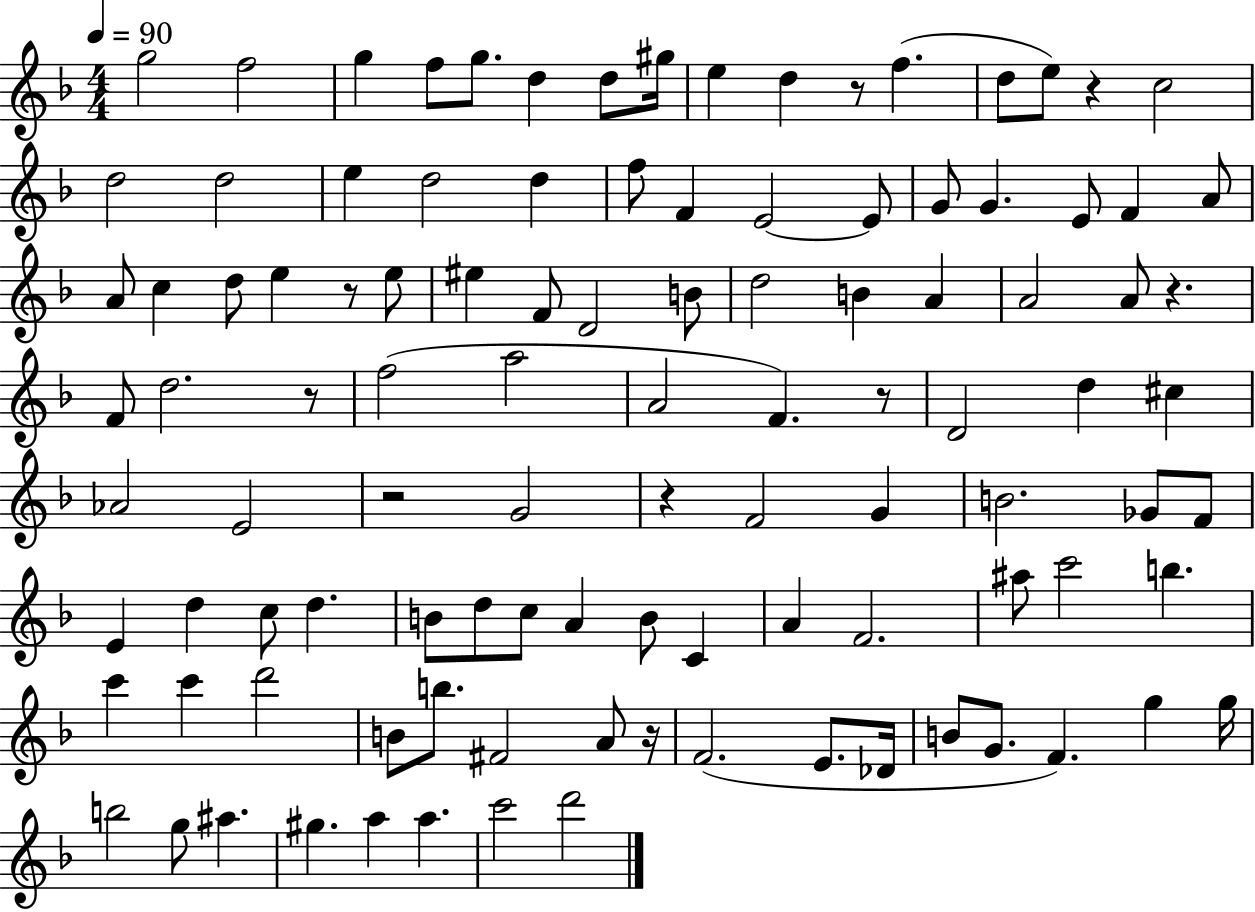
{
  \clef treble
  \numericTimeSignature
  \time 4/4
  \key f \major
  \tempo 4 = 90
  g''2 f''2 | g''4 f''8 g''8. d''4 d''8 gis''16 | e''4 d''4 r8 f''4.( | d''8 e''8) r4 c''2 | \break d''2 d''2 | e''4 d''2 d''4 | f''8 f'4 e'2~ e'8 | g'8 g'4. e'8 f'4 a'8 | \break a'8 c''4 d''8 e''4 r8 e''8 | eis''4 f'8 d'2 b'8 | d''2 b'4 a'4 | a'2 a'8 r4. | \break f'8 d''2. r8 | f''2( a''2 | a'2 f'4.) r8 | d'2 d''4 cis''4 | \break aes'2 e'2 | r2 g'2 | r4 f'2 g'4 | b'2. ges'8 f'8 | \break e'4 d''4 c''8 d''4. | b'8 d''8 c''8 a'4 b'8 c'4 | a'4 f'2. | ais''8 c'''2 b''4. | \break c'''4 c'''4 d'''2 | b'8 b''8. fis'2 a'8 r16 | f'2.( e'8. des'16 | b'8 g'8. f'4.) g''4 g''16 | \break b''2 g''8 ais''4. | gis''4. a''4 a''4. | c'''2 d'''2 | \bar "|."
}